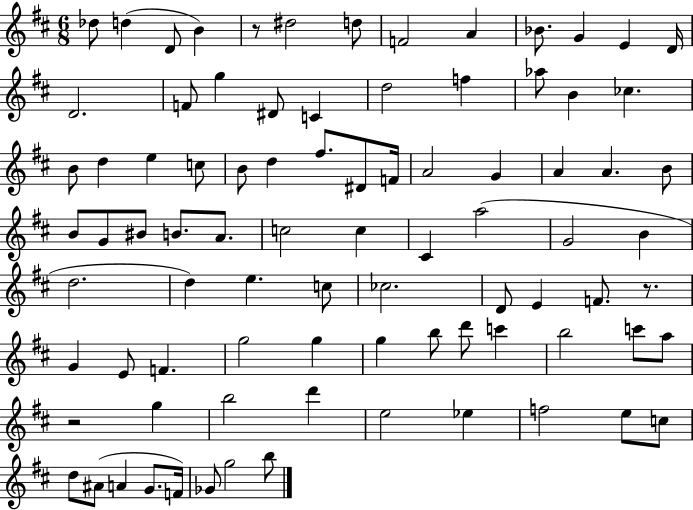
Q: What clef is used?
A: treble